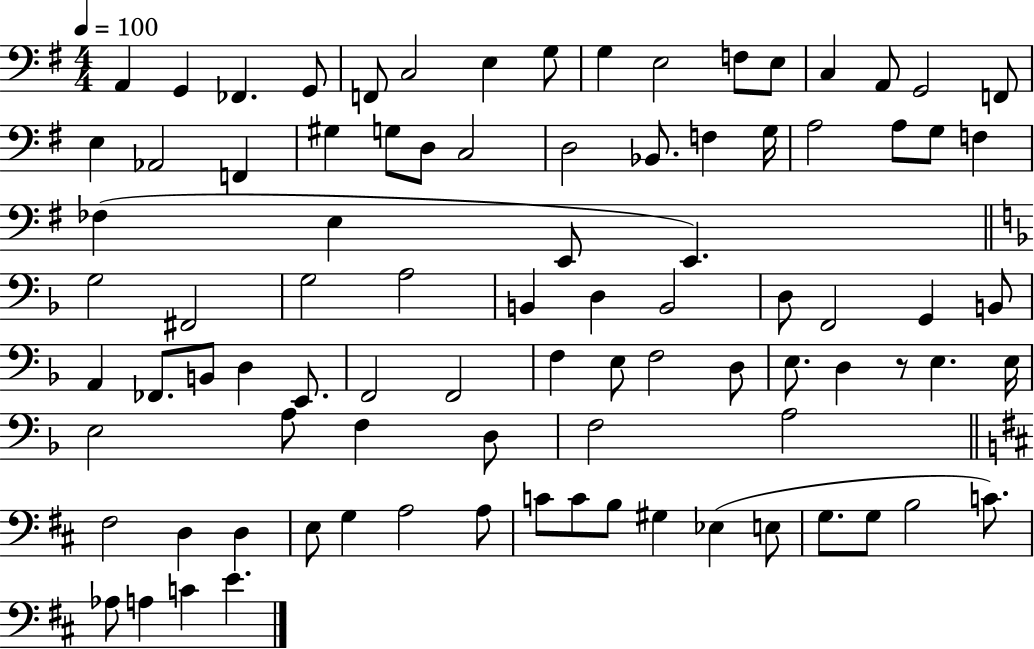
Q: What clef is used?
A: bass